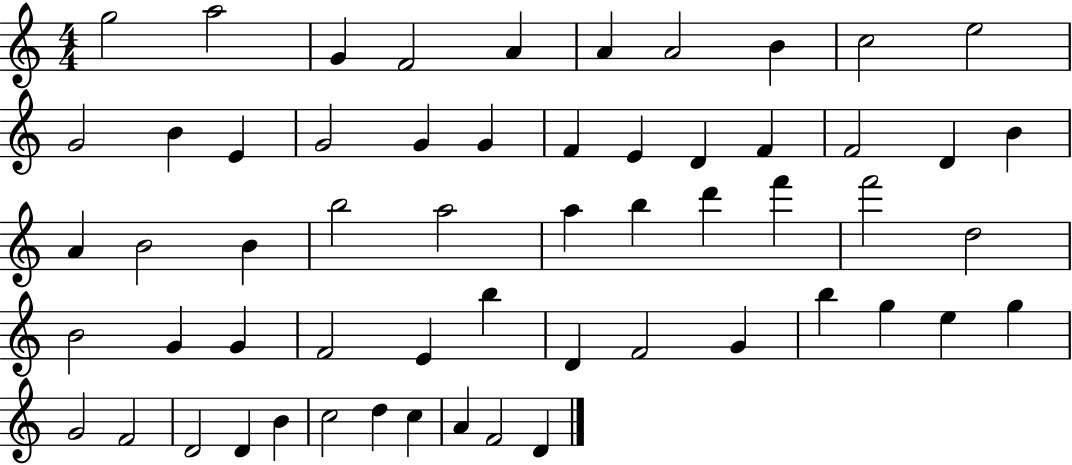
X:1
T:
M:4/4
L:1/8
K:C
g4 a4 | G2 F4 A2 | A2 A4 B2 | c4 e4 |
G4 B2 E2 | G4 G2 G2 | F2 E2 D2 F2 | F4 D2 B2 |
A2 B4 B2 | b4 a4 | a2 b2 d'2 f'2 | f'4 d4 |
B4 G2 G2 | F4 E2 b2 | D2 F4 G2 | b2 g2 e2 g2 |
G4 F4 | D4 D2 B2 | c4 d2 c2 | A2 F4 D2 |]